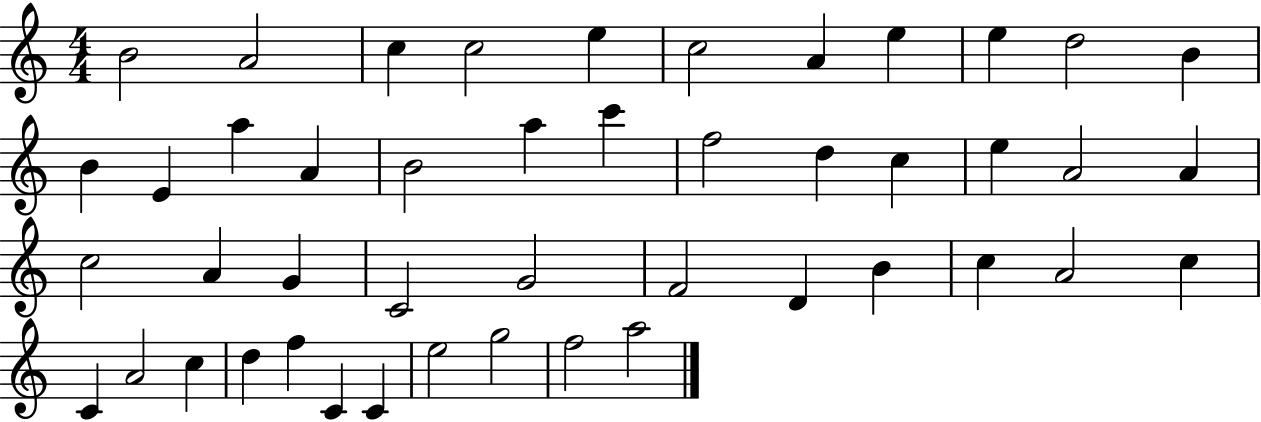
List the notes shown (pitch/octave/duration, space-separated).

B4/h A4/h C5/q C5/h E5/q C5/h A4/q E5/q E5/q D5/h B4/q B4/q E4/q A5/q A4/q B4/h A5/q C6/q F5/h D5/q C5/q E5/q A4/h A4/q C5/h A4/q G4/q C4/h G4/h F4/h D4/q B4/q C5/q A4/h C5/q C4/q A4/h C5/q D5/q F5/q C4/q C4/q E5/h G5/h F5/h A5/h